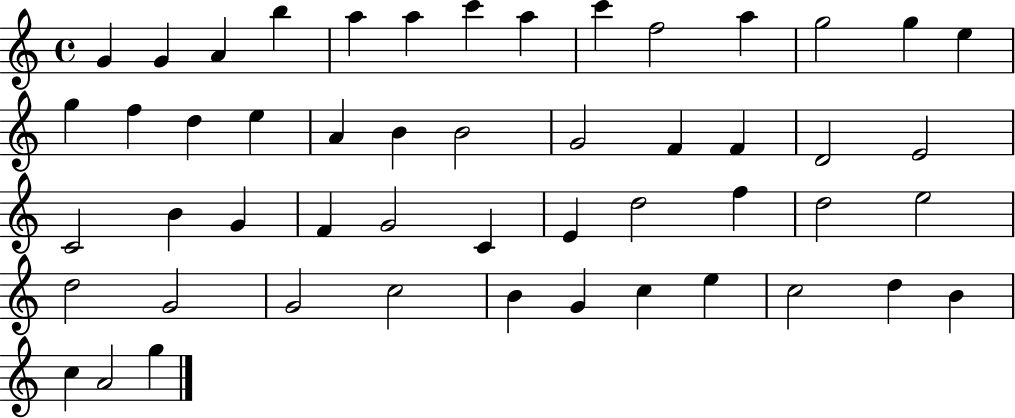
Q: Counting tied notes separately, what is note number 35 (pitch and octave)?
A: F5